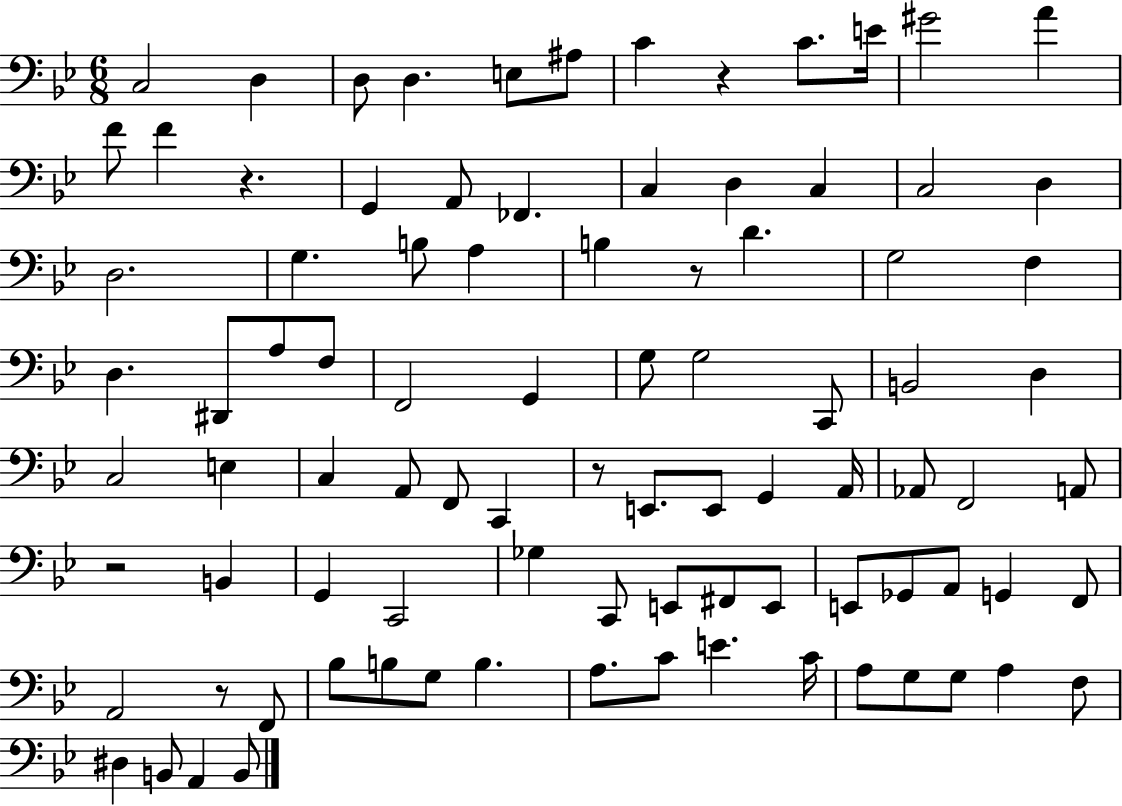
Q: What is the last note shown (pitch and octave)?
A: B2